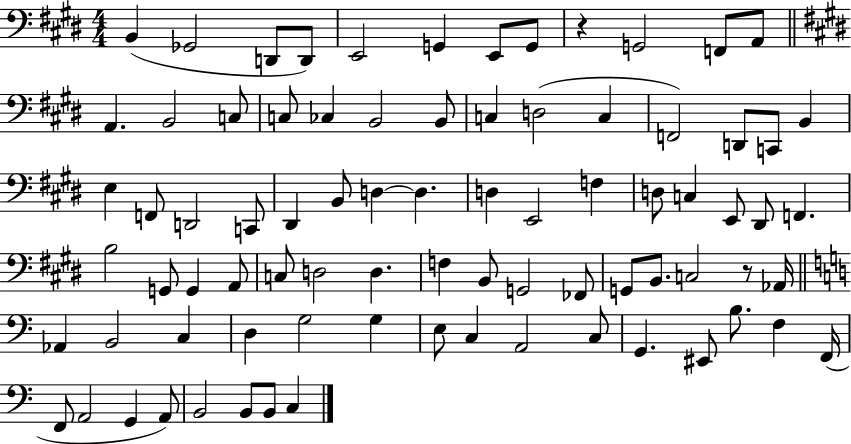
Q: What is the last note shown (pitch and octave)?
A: C3